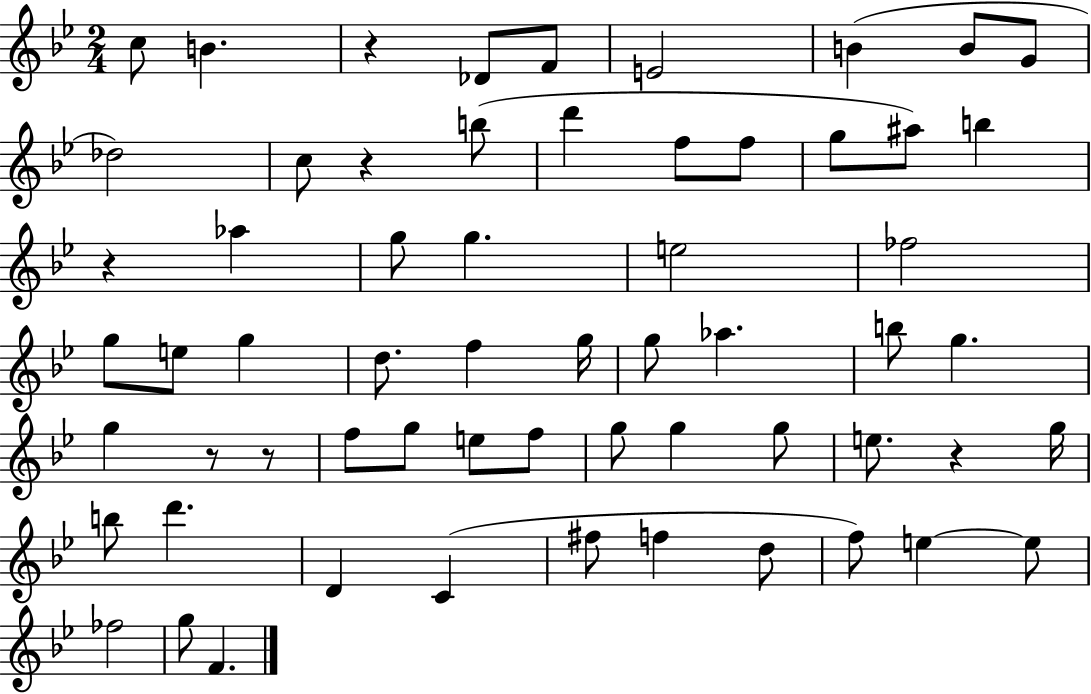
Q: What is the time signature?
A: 2/4